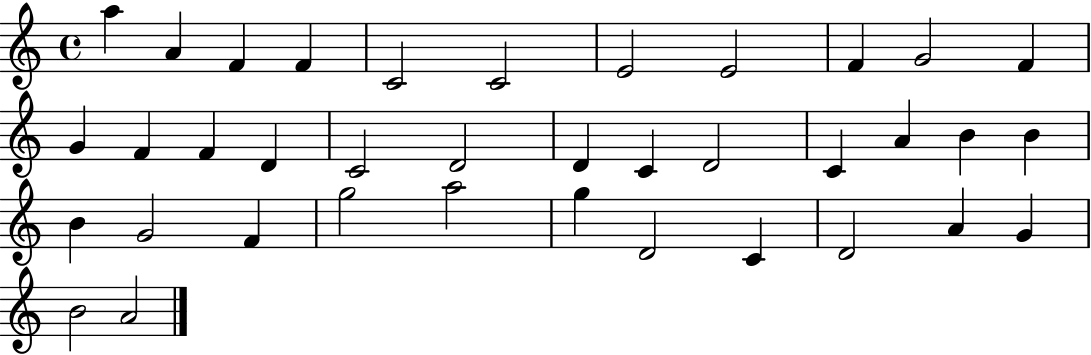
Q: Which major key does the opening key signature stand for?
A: C major